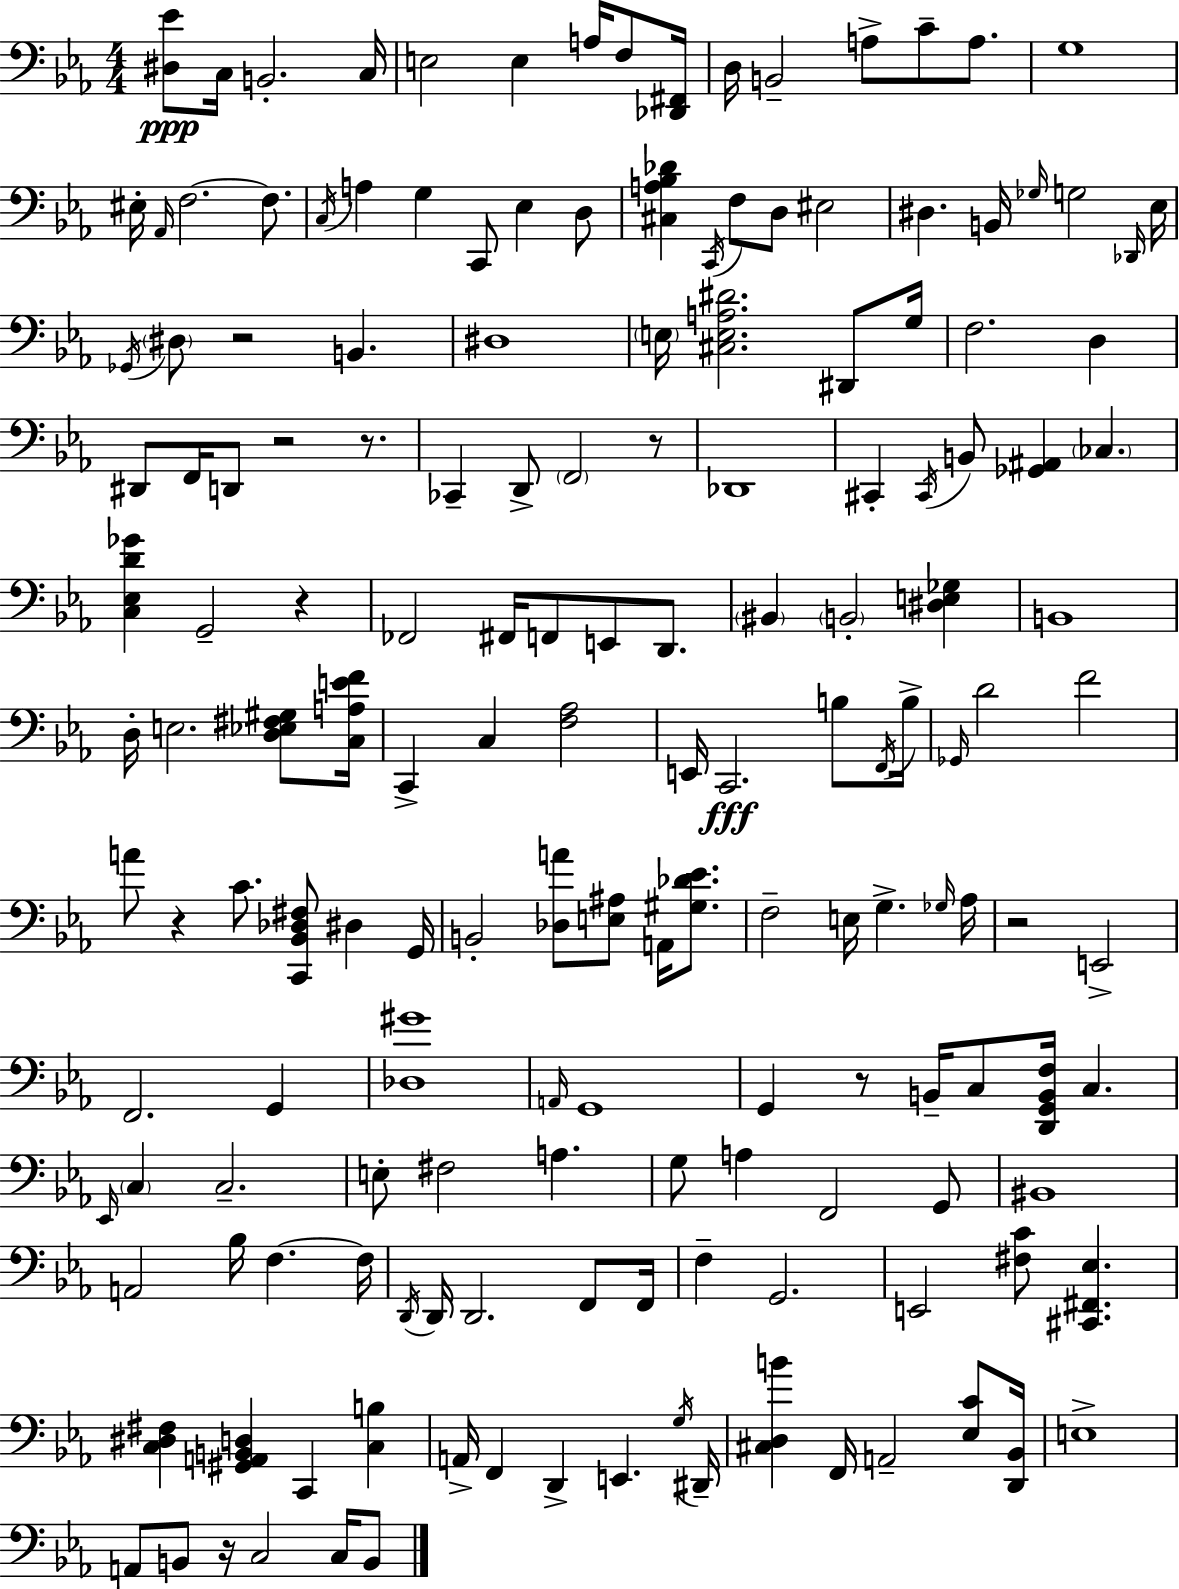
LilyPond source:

{
  \clef bass
  \numericTimeSignature
  \time 4/4
  \key c \minor
  <dis ees'>8\ppp c16 b,2.-. c16 | e2 e4 a16 f8 <des, fis,>16 | d16 b,2-- a8-> c'8-- a8. | g1 | \break eis16-. \grace { aes,16 } f2.~ f8. | \acciaccatura { c16 } a4 g4 c,8 ees4 d8 | <cis a bes des'>4 \acciaccatura { c,16 } f8 d8 eis2 | dis4. b,16 \grace { ges16 } g2 \grace { des,16 } ees16 | \break \acciaccatura { ges,16 } \parenthesize dis8 r2 b,4. | dis1 | \parenthesize e16 <cis e a dis'>2. dis,8 g16 | f2. d4 | \break dis,8 f,16 d,8 r2 r8. | ces,4-- d,8-> \parenthesize f,2 r8 | des,1 | cis,4-. \acciaccatura { cis,16 } b,8 <ges, ais,>4 \parenthesize ces4. | \break <c ees d' ges'>4 g,2-- r4 | fes,2 fis,16 f,8 e,8 d,8. | \parenthesize bis,4 \parenthesize b,2-. <dis e ges>4 | b,1 | \break d16-. e2. <d ees fis gis>8 <c a e' f'>16 | c,4-> c4 <f aes>2 | e,16 c,2.\fff b8 \acciaccatura { f,16 } b16-> | \grace { ges,16 } d'2 f'2 | \break a'8 r4 c'8. <c, bes, des fis>8 dis4 g,16 | b,2-. <des a'>8 <e ais>8 a,16 <gis des' ees'>8. | f2-- e16 g4.-> \grace { ges16 } aes16 | r2 e,2-> | \break f,2. g,4 | <des gis'>1 | \grace { a,16 } g,1 | g,4 r8 b,16-- c8 <d, g, b, f>16 c4. | \break \grace { ees,16 } \parenthesize c4 c2.-- | e8-. fis2 a4. | g8 a4 f,2 g,8 | bis,1 | \break a,2 bes16 f4.~ f16 | \acciaccatura { d,16 } d,16 d,2. f,8 f,16 | f4-- g,2. | e,2 <fis c'>8 <cis, fis, ees>4. | \break <c dis fis>4 <gis, a, b, d>4 c,4 <c b>4 | a,16-> f,4 d,4-> e,4. \acciaccatura { g16 } dis,16-- | <cis d b'>4 f,16 a,2-- <ees c'>8 <d, bes,>16 | e1-> | \break a,8 b,8 r16 c2 c16 b,8 | \bar "|."
}